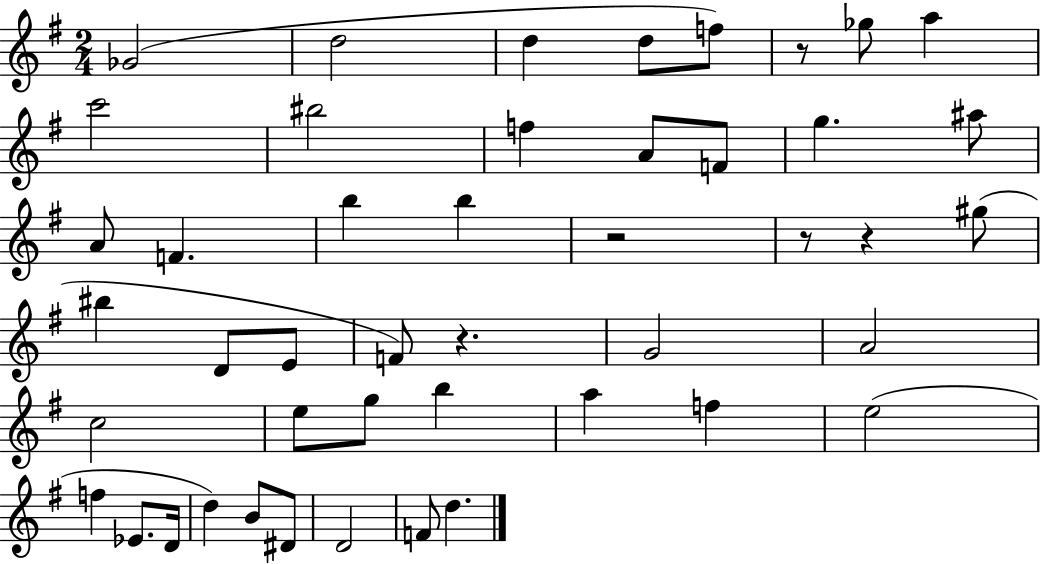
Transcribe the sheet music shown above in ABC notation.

X:1
T:
M:2/4
L:1/8
K:G
(_G4 | d4 | d2 d =f) | z _g a2 |
c'4 | ^b4 | =f2 A =F | g3 ^a |
A =F3 | b2 b2 | z4 | z z2 (^g |
^b2 D E | =F) z3 | G4 | A4 |
c4 | e g b2 | a2 =f2 | (e4 |
=f2 _E3/2 D/2 | d2) B ^D | D4 | =F d3 |]